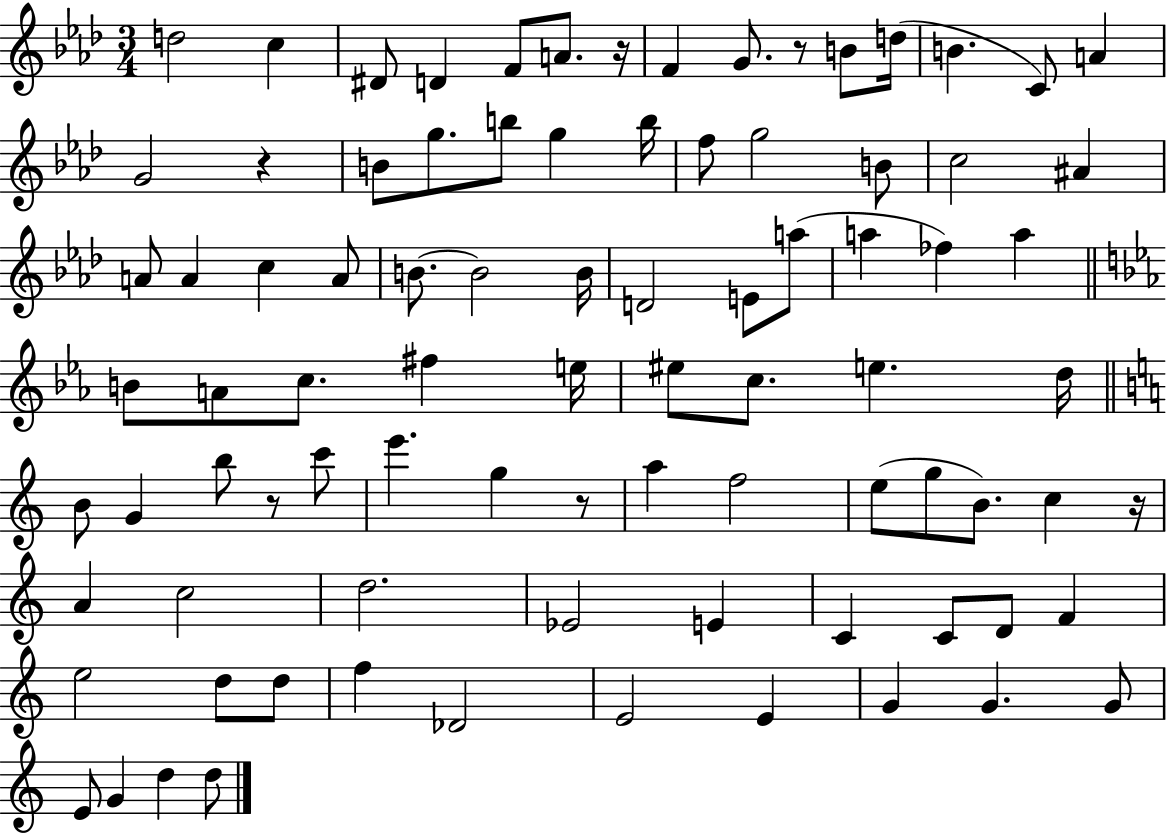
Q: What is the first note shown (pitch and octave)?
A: D5